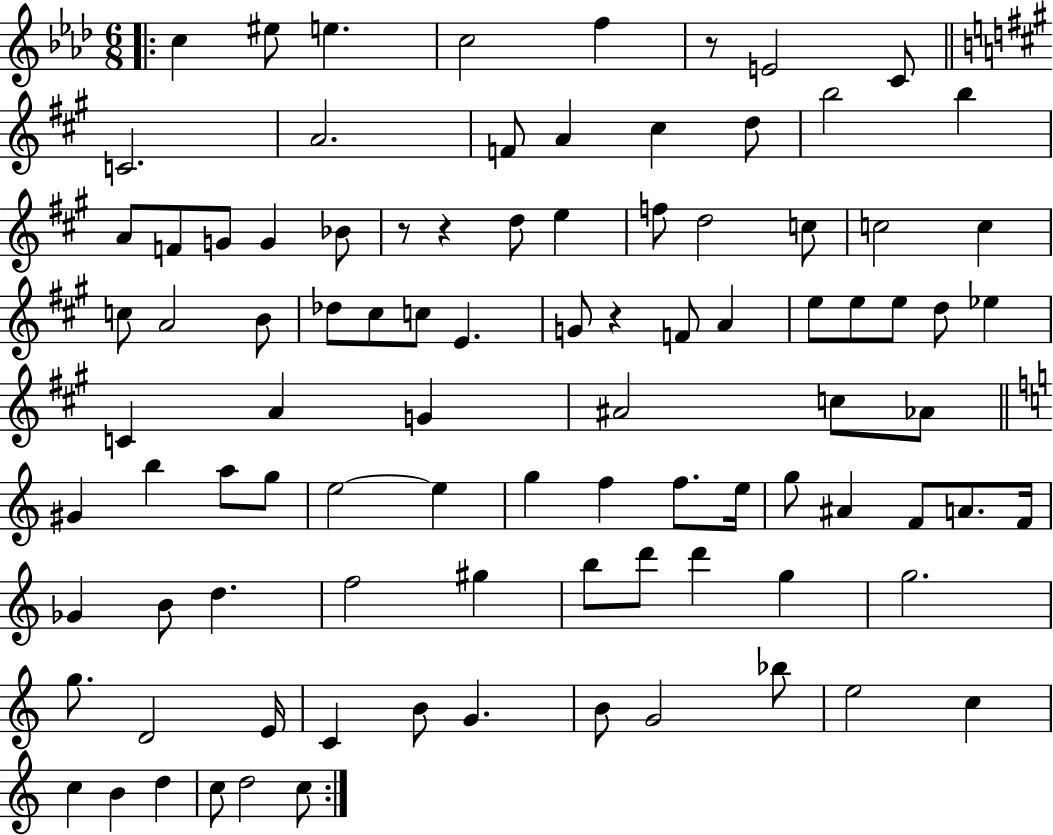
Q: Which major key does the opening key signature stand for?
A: Ab major